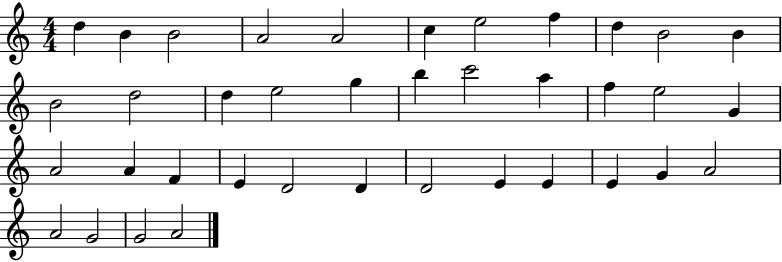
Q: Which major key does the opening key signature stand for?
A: C major